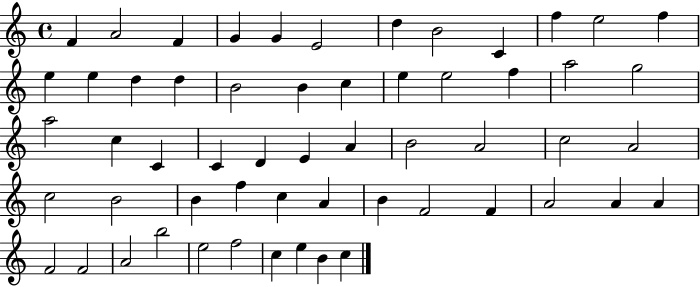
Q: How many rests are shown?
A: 0